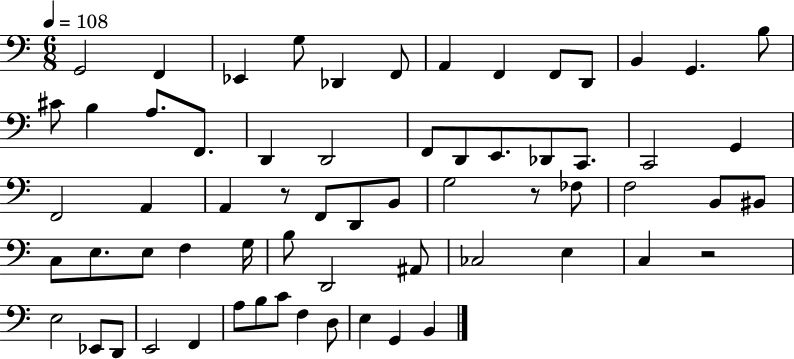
{
  \clef bass
  \numericTimeSignature
  \time 6/8
  \key c \major
  \tempo 4 = 108
  g,2 f,4 | ees,4 g8 des,4 f,8 | a,4 f,4 f,8 d,8 | b,4 g,4. b8 | \break cis'8 b4 a8. f,8. | d,4 d,2 | f,8 d,8 e,8. des,8 c,8. | c,2 g,4 | \break f,2 a,4 | a,4 r8 f,8 d,8 b,8 | g2 r8 fes8 | f2 b,8 bis,8 | \break c8 e8. e8 f4 g16 | b8 d,2 ais,8 | ces2 e4 | c4 r2 | \break e2 ees,8 d,8 | e,2 f,4 | a8 b8 c'8 f4 d8 | e4 g,4 b,4 | \break \bar "|."
}